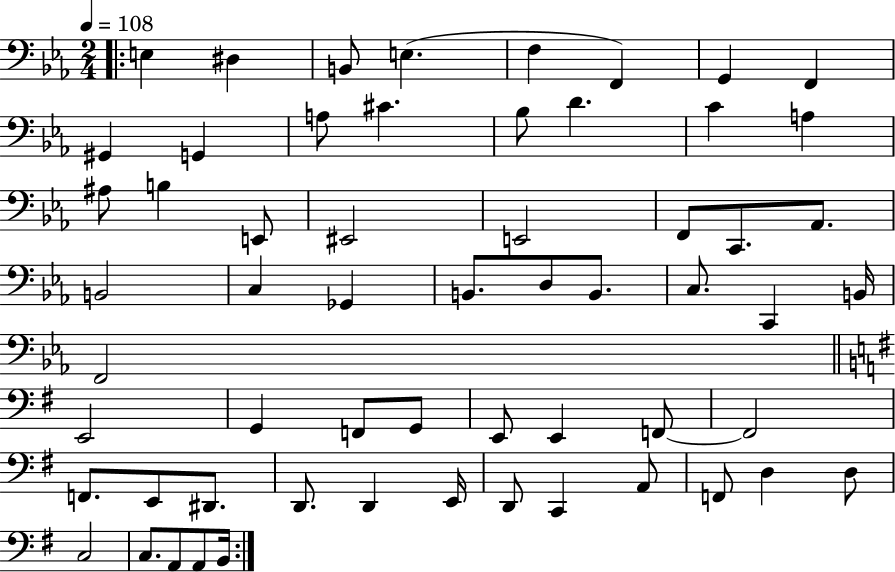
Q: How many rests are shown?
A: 0